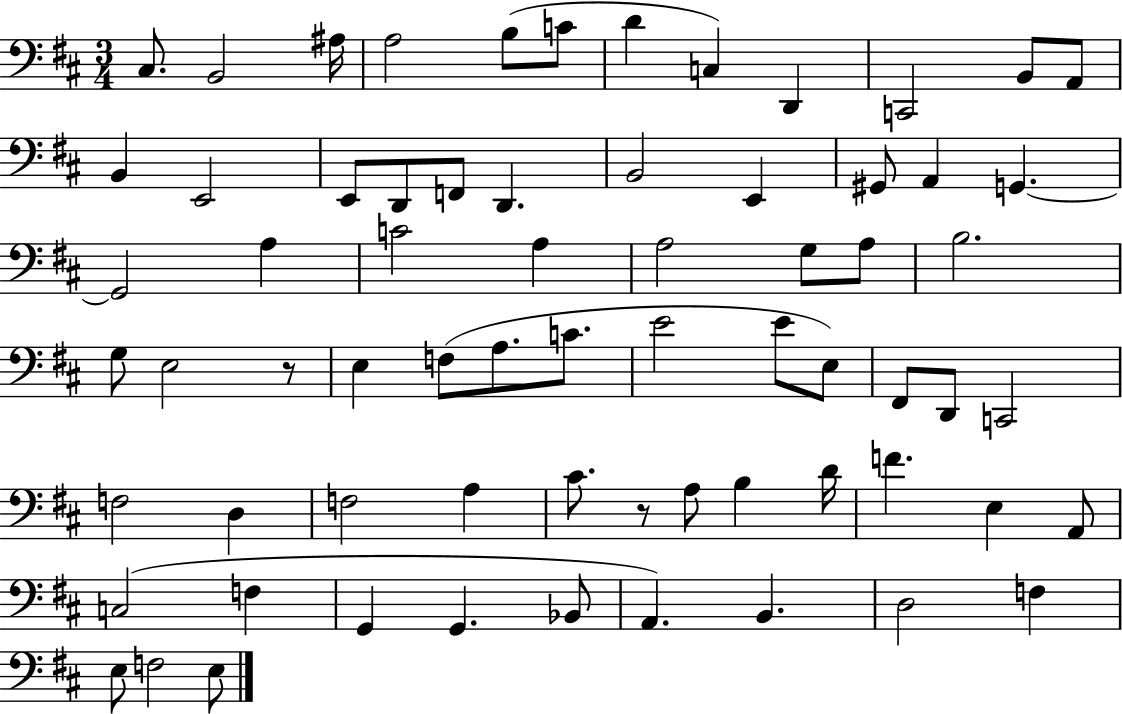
C#3/e. B2/h A#3/s A3/h B3/e C4/e D4/q C3/q D2/q C2/h B2/e A2/e B2/q E2/h E2/e D2/e F2/e D2/q. B2/h E2/q G#2/e A2/q G2/q. G2/h A3/q C4/h A3/q A3/h G3/e A3/e B3/h. G3/e E3/h R/e E3/q F3/e A3/e. C4/e. E4/h E4/e E3/e F#2/e D2/e C2/h F3/h D3/q F3/h A3/q C#4/e. R/e A3/e B3/q D4/s F4/q. E3/q A2/e C3/h F3/q G2/q G2/q. Bb2/e A2/q. B2/q. D3/h F3/q E3/e F3/h E3/e